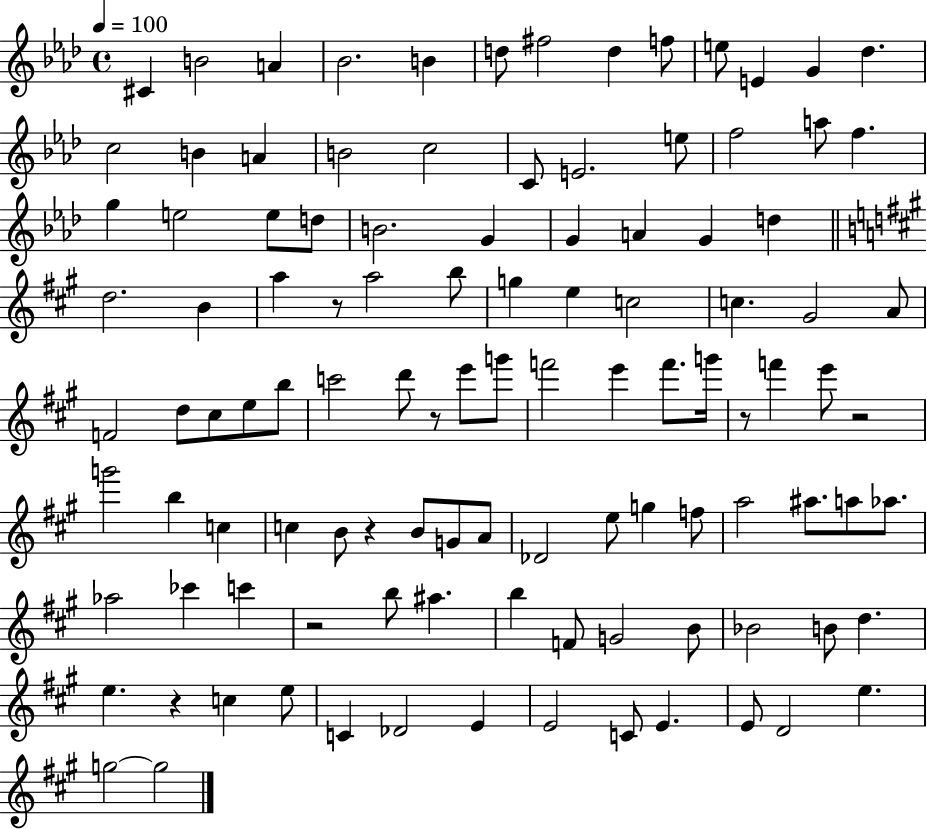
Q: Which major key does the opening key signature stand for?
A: Ab major